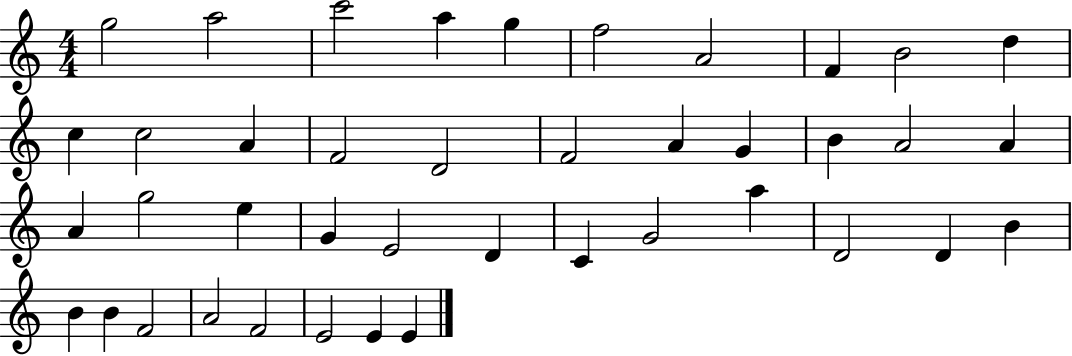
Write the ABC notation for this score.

X:1
T:
M:4/4
L:1/8
K:C
g4 a4 | c'4 a2 g2 | f4 A4 | F2 B4 d2 |
c2 c4 A2 | F4 D4 | F4 A2 G2 | B2 A4 A2 |
A2 g4 e2 | G2 E4 D2 | C2 G4 a2 | D4 D2 B2 |
B2 B2 F4 | A4 F4 | E4 E2 E2 |]